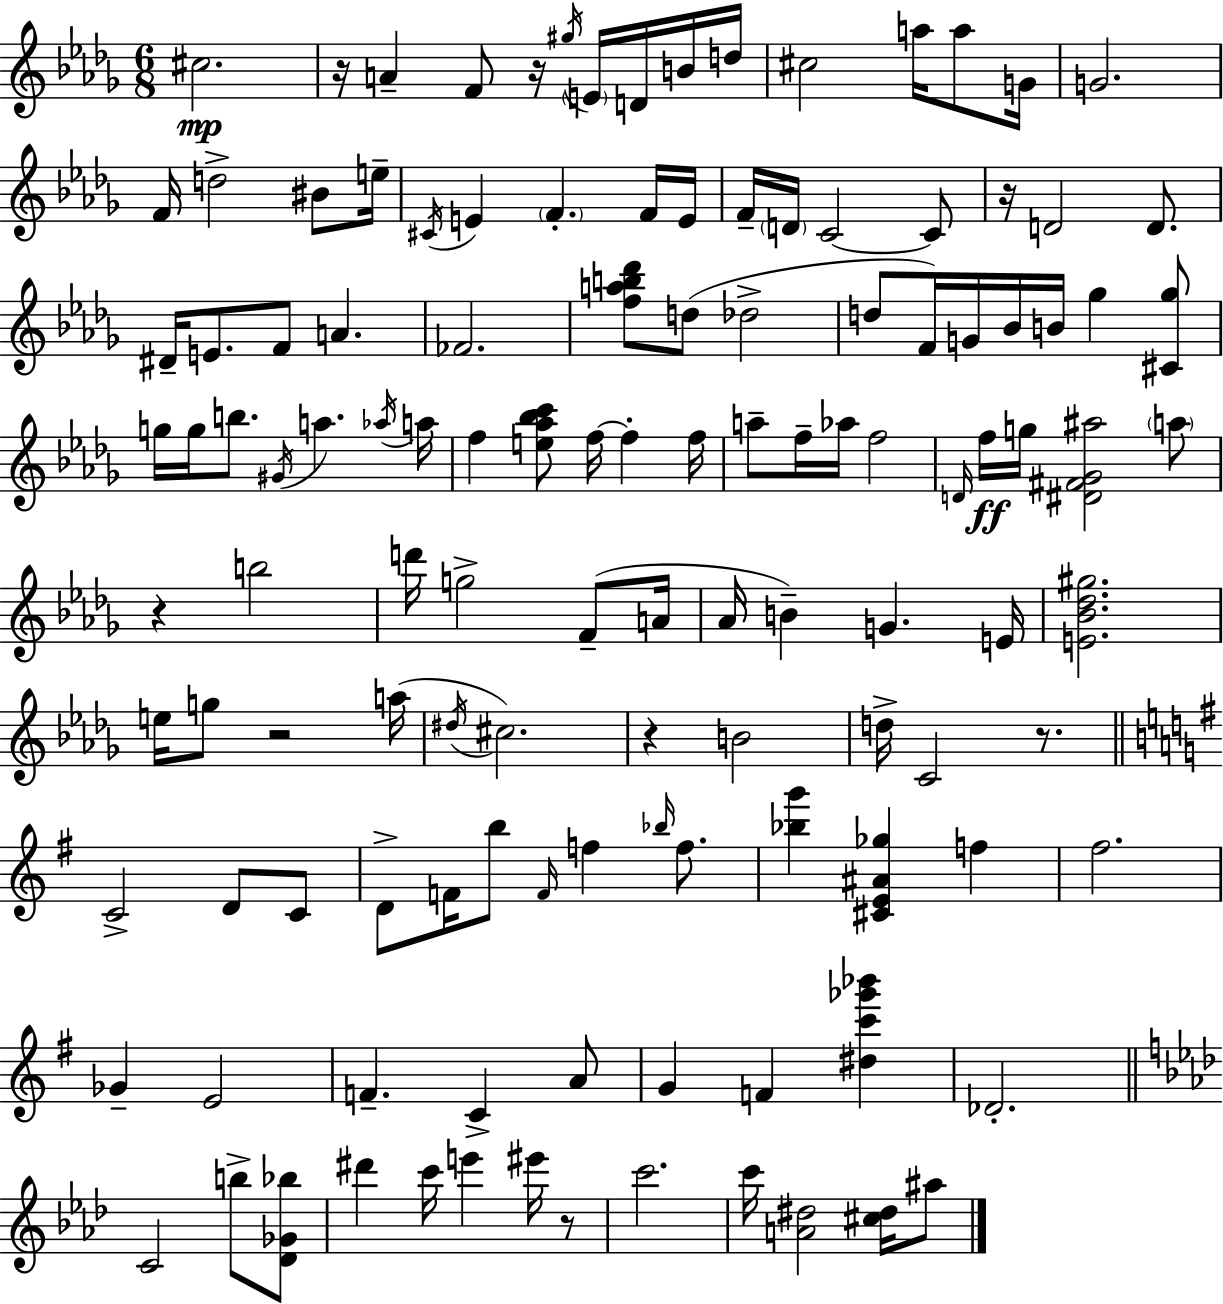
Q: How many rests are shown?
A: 8